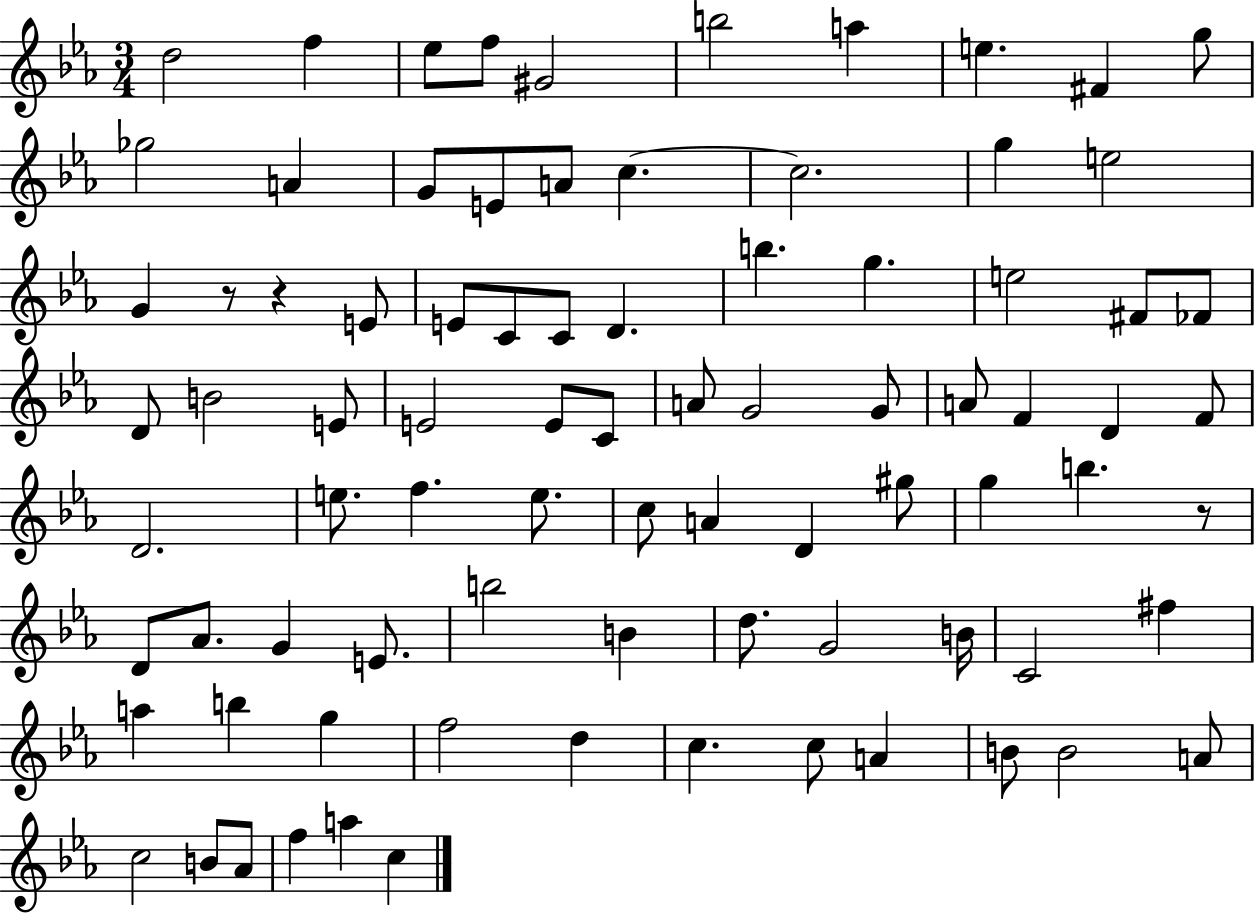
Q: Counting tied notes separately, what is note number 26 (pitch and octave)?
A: B5